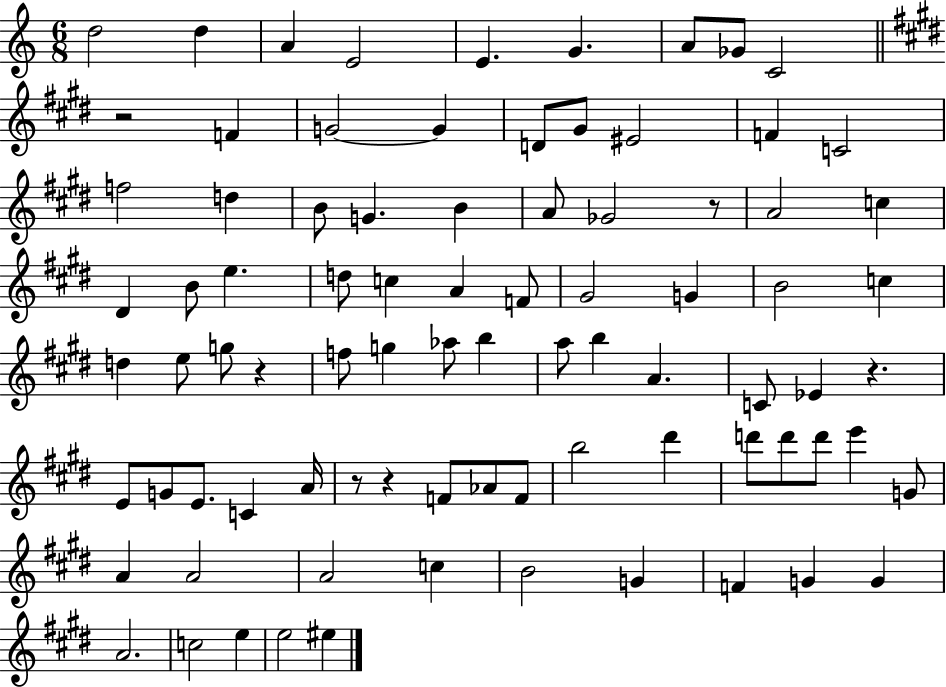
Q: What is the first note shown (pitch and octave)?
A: D5